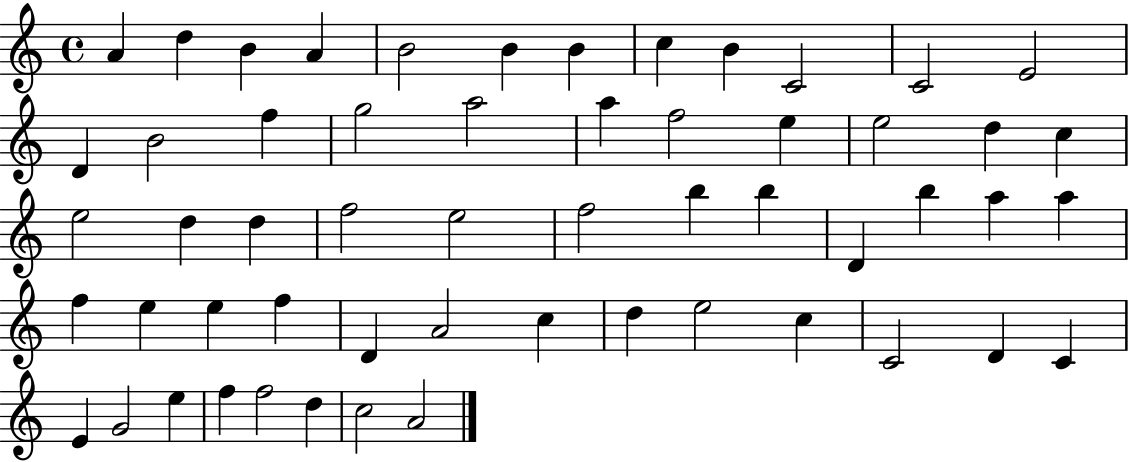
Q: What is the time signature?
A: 4/4